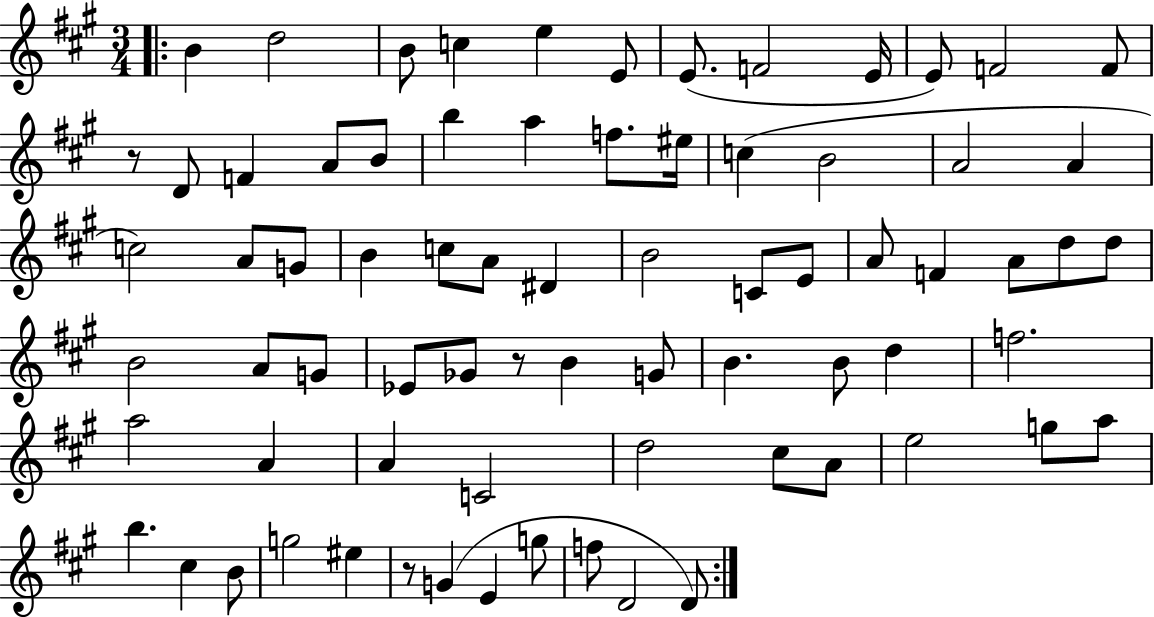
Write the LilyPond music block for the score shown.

{
  \clef treble
  \numericTimeSignature
  \time 3/4
  \key a \major
  \repeat volta 2 { \bar ".|:" b'4 d''2 | b'8 c''4 e''4 e'8 | e'8.( f'2 e'16 | e'8) f'2 f'8 | \break r8 d'8 f'4 a'8 b'8 | b''4 a''4 f''8. eis''16 | c''4( b'2 | a'2 a'4 | \break c''2) a'8 g'8 | b'4 c''8 a'8 dis'4 | b'2 c'8 e'8 | a'8 f'4 a'8 d''8 d''8 | \break b'2 a'8 g'8 | ees'8 ges'8 r8 b'4 g'8 | b'4. b'8 d''4 | f''2. | \break a''2 a'4 | a'4 c'2 | d''2 cis''8 a'8 | e''2 g''8 a''8 | \break b''4. cis''4 b'8 | g''2 eis''4 | r8 g'4( e'4 g''8 | f''8 d'2 d'8) | \break }
}